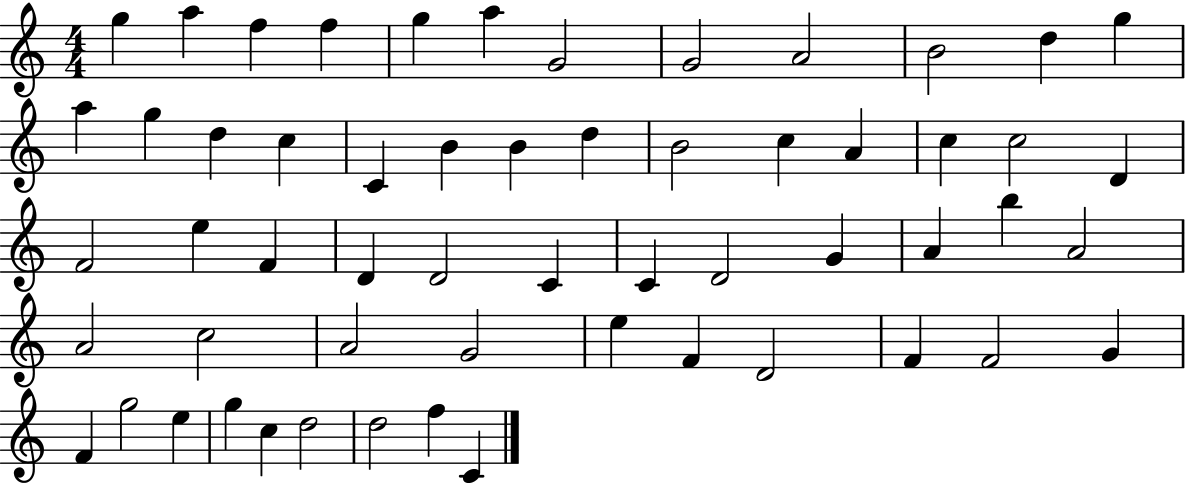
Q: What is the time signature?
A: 4/4